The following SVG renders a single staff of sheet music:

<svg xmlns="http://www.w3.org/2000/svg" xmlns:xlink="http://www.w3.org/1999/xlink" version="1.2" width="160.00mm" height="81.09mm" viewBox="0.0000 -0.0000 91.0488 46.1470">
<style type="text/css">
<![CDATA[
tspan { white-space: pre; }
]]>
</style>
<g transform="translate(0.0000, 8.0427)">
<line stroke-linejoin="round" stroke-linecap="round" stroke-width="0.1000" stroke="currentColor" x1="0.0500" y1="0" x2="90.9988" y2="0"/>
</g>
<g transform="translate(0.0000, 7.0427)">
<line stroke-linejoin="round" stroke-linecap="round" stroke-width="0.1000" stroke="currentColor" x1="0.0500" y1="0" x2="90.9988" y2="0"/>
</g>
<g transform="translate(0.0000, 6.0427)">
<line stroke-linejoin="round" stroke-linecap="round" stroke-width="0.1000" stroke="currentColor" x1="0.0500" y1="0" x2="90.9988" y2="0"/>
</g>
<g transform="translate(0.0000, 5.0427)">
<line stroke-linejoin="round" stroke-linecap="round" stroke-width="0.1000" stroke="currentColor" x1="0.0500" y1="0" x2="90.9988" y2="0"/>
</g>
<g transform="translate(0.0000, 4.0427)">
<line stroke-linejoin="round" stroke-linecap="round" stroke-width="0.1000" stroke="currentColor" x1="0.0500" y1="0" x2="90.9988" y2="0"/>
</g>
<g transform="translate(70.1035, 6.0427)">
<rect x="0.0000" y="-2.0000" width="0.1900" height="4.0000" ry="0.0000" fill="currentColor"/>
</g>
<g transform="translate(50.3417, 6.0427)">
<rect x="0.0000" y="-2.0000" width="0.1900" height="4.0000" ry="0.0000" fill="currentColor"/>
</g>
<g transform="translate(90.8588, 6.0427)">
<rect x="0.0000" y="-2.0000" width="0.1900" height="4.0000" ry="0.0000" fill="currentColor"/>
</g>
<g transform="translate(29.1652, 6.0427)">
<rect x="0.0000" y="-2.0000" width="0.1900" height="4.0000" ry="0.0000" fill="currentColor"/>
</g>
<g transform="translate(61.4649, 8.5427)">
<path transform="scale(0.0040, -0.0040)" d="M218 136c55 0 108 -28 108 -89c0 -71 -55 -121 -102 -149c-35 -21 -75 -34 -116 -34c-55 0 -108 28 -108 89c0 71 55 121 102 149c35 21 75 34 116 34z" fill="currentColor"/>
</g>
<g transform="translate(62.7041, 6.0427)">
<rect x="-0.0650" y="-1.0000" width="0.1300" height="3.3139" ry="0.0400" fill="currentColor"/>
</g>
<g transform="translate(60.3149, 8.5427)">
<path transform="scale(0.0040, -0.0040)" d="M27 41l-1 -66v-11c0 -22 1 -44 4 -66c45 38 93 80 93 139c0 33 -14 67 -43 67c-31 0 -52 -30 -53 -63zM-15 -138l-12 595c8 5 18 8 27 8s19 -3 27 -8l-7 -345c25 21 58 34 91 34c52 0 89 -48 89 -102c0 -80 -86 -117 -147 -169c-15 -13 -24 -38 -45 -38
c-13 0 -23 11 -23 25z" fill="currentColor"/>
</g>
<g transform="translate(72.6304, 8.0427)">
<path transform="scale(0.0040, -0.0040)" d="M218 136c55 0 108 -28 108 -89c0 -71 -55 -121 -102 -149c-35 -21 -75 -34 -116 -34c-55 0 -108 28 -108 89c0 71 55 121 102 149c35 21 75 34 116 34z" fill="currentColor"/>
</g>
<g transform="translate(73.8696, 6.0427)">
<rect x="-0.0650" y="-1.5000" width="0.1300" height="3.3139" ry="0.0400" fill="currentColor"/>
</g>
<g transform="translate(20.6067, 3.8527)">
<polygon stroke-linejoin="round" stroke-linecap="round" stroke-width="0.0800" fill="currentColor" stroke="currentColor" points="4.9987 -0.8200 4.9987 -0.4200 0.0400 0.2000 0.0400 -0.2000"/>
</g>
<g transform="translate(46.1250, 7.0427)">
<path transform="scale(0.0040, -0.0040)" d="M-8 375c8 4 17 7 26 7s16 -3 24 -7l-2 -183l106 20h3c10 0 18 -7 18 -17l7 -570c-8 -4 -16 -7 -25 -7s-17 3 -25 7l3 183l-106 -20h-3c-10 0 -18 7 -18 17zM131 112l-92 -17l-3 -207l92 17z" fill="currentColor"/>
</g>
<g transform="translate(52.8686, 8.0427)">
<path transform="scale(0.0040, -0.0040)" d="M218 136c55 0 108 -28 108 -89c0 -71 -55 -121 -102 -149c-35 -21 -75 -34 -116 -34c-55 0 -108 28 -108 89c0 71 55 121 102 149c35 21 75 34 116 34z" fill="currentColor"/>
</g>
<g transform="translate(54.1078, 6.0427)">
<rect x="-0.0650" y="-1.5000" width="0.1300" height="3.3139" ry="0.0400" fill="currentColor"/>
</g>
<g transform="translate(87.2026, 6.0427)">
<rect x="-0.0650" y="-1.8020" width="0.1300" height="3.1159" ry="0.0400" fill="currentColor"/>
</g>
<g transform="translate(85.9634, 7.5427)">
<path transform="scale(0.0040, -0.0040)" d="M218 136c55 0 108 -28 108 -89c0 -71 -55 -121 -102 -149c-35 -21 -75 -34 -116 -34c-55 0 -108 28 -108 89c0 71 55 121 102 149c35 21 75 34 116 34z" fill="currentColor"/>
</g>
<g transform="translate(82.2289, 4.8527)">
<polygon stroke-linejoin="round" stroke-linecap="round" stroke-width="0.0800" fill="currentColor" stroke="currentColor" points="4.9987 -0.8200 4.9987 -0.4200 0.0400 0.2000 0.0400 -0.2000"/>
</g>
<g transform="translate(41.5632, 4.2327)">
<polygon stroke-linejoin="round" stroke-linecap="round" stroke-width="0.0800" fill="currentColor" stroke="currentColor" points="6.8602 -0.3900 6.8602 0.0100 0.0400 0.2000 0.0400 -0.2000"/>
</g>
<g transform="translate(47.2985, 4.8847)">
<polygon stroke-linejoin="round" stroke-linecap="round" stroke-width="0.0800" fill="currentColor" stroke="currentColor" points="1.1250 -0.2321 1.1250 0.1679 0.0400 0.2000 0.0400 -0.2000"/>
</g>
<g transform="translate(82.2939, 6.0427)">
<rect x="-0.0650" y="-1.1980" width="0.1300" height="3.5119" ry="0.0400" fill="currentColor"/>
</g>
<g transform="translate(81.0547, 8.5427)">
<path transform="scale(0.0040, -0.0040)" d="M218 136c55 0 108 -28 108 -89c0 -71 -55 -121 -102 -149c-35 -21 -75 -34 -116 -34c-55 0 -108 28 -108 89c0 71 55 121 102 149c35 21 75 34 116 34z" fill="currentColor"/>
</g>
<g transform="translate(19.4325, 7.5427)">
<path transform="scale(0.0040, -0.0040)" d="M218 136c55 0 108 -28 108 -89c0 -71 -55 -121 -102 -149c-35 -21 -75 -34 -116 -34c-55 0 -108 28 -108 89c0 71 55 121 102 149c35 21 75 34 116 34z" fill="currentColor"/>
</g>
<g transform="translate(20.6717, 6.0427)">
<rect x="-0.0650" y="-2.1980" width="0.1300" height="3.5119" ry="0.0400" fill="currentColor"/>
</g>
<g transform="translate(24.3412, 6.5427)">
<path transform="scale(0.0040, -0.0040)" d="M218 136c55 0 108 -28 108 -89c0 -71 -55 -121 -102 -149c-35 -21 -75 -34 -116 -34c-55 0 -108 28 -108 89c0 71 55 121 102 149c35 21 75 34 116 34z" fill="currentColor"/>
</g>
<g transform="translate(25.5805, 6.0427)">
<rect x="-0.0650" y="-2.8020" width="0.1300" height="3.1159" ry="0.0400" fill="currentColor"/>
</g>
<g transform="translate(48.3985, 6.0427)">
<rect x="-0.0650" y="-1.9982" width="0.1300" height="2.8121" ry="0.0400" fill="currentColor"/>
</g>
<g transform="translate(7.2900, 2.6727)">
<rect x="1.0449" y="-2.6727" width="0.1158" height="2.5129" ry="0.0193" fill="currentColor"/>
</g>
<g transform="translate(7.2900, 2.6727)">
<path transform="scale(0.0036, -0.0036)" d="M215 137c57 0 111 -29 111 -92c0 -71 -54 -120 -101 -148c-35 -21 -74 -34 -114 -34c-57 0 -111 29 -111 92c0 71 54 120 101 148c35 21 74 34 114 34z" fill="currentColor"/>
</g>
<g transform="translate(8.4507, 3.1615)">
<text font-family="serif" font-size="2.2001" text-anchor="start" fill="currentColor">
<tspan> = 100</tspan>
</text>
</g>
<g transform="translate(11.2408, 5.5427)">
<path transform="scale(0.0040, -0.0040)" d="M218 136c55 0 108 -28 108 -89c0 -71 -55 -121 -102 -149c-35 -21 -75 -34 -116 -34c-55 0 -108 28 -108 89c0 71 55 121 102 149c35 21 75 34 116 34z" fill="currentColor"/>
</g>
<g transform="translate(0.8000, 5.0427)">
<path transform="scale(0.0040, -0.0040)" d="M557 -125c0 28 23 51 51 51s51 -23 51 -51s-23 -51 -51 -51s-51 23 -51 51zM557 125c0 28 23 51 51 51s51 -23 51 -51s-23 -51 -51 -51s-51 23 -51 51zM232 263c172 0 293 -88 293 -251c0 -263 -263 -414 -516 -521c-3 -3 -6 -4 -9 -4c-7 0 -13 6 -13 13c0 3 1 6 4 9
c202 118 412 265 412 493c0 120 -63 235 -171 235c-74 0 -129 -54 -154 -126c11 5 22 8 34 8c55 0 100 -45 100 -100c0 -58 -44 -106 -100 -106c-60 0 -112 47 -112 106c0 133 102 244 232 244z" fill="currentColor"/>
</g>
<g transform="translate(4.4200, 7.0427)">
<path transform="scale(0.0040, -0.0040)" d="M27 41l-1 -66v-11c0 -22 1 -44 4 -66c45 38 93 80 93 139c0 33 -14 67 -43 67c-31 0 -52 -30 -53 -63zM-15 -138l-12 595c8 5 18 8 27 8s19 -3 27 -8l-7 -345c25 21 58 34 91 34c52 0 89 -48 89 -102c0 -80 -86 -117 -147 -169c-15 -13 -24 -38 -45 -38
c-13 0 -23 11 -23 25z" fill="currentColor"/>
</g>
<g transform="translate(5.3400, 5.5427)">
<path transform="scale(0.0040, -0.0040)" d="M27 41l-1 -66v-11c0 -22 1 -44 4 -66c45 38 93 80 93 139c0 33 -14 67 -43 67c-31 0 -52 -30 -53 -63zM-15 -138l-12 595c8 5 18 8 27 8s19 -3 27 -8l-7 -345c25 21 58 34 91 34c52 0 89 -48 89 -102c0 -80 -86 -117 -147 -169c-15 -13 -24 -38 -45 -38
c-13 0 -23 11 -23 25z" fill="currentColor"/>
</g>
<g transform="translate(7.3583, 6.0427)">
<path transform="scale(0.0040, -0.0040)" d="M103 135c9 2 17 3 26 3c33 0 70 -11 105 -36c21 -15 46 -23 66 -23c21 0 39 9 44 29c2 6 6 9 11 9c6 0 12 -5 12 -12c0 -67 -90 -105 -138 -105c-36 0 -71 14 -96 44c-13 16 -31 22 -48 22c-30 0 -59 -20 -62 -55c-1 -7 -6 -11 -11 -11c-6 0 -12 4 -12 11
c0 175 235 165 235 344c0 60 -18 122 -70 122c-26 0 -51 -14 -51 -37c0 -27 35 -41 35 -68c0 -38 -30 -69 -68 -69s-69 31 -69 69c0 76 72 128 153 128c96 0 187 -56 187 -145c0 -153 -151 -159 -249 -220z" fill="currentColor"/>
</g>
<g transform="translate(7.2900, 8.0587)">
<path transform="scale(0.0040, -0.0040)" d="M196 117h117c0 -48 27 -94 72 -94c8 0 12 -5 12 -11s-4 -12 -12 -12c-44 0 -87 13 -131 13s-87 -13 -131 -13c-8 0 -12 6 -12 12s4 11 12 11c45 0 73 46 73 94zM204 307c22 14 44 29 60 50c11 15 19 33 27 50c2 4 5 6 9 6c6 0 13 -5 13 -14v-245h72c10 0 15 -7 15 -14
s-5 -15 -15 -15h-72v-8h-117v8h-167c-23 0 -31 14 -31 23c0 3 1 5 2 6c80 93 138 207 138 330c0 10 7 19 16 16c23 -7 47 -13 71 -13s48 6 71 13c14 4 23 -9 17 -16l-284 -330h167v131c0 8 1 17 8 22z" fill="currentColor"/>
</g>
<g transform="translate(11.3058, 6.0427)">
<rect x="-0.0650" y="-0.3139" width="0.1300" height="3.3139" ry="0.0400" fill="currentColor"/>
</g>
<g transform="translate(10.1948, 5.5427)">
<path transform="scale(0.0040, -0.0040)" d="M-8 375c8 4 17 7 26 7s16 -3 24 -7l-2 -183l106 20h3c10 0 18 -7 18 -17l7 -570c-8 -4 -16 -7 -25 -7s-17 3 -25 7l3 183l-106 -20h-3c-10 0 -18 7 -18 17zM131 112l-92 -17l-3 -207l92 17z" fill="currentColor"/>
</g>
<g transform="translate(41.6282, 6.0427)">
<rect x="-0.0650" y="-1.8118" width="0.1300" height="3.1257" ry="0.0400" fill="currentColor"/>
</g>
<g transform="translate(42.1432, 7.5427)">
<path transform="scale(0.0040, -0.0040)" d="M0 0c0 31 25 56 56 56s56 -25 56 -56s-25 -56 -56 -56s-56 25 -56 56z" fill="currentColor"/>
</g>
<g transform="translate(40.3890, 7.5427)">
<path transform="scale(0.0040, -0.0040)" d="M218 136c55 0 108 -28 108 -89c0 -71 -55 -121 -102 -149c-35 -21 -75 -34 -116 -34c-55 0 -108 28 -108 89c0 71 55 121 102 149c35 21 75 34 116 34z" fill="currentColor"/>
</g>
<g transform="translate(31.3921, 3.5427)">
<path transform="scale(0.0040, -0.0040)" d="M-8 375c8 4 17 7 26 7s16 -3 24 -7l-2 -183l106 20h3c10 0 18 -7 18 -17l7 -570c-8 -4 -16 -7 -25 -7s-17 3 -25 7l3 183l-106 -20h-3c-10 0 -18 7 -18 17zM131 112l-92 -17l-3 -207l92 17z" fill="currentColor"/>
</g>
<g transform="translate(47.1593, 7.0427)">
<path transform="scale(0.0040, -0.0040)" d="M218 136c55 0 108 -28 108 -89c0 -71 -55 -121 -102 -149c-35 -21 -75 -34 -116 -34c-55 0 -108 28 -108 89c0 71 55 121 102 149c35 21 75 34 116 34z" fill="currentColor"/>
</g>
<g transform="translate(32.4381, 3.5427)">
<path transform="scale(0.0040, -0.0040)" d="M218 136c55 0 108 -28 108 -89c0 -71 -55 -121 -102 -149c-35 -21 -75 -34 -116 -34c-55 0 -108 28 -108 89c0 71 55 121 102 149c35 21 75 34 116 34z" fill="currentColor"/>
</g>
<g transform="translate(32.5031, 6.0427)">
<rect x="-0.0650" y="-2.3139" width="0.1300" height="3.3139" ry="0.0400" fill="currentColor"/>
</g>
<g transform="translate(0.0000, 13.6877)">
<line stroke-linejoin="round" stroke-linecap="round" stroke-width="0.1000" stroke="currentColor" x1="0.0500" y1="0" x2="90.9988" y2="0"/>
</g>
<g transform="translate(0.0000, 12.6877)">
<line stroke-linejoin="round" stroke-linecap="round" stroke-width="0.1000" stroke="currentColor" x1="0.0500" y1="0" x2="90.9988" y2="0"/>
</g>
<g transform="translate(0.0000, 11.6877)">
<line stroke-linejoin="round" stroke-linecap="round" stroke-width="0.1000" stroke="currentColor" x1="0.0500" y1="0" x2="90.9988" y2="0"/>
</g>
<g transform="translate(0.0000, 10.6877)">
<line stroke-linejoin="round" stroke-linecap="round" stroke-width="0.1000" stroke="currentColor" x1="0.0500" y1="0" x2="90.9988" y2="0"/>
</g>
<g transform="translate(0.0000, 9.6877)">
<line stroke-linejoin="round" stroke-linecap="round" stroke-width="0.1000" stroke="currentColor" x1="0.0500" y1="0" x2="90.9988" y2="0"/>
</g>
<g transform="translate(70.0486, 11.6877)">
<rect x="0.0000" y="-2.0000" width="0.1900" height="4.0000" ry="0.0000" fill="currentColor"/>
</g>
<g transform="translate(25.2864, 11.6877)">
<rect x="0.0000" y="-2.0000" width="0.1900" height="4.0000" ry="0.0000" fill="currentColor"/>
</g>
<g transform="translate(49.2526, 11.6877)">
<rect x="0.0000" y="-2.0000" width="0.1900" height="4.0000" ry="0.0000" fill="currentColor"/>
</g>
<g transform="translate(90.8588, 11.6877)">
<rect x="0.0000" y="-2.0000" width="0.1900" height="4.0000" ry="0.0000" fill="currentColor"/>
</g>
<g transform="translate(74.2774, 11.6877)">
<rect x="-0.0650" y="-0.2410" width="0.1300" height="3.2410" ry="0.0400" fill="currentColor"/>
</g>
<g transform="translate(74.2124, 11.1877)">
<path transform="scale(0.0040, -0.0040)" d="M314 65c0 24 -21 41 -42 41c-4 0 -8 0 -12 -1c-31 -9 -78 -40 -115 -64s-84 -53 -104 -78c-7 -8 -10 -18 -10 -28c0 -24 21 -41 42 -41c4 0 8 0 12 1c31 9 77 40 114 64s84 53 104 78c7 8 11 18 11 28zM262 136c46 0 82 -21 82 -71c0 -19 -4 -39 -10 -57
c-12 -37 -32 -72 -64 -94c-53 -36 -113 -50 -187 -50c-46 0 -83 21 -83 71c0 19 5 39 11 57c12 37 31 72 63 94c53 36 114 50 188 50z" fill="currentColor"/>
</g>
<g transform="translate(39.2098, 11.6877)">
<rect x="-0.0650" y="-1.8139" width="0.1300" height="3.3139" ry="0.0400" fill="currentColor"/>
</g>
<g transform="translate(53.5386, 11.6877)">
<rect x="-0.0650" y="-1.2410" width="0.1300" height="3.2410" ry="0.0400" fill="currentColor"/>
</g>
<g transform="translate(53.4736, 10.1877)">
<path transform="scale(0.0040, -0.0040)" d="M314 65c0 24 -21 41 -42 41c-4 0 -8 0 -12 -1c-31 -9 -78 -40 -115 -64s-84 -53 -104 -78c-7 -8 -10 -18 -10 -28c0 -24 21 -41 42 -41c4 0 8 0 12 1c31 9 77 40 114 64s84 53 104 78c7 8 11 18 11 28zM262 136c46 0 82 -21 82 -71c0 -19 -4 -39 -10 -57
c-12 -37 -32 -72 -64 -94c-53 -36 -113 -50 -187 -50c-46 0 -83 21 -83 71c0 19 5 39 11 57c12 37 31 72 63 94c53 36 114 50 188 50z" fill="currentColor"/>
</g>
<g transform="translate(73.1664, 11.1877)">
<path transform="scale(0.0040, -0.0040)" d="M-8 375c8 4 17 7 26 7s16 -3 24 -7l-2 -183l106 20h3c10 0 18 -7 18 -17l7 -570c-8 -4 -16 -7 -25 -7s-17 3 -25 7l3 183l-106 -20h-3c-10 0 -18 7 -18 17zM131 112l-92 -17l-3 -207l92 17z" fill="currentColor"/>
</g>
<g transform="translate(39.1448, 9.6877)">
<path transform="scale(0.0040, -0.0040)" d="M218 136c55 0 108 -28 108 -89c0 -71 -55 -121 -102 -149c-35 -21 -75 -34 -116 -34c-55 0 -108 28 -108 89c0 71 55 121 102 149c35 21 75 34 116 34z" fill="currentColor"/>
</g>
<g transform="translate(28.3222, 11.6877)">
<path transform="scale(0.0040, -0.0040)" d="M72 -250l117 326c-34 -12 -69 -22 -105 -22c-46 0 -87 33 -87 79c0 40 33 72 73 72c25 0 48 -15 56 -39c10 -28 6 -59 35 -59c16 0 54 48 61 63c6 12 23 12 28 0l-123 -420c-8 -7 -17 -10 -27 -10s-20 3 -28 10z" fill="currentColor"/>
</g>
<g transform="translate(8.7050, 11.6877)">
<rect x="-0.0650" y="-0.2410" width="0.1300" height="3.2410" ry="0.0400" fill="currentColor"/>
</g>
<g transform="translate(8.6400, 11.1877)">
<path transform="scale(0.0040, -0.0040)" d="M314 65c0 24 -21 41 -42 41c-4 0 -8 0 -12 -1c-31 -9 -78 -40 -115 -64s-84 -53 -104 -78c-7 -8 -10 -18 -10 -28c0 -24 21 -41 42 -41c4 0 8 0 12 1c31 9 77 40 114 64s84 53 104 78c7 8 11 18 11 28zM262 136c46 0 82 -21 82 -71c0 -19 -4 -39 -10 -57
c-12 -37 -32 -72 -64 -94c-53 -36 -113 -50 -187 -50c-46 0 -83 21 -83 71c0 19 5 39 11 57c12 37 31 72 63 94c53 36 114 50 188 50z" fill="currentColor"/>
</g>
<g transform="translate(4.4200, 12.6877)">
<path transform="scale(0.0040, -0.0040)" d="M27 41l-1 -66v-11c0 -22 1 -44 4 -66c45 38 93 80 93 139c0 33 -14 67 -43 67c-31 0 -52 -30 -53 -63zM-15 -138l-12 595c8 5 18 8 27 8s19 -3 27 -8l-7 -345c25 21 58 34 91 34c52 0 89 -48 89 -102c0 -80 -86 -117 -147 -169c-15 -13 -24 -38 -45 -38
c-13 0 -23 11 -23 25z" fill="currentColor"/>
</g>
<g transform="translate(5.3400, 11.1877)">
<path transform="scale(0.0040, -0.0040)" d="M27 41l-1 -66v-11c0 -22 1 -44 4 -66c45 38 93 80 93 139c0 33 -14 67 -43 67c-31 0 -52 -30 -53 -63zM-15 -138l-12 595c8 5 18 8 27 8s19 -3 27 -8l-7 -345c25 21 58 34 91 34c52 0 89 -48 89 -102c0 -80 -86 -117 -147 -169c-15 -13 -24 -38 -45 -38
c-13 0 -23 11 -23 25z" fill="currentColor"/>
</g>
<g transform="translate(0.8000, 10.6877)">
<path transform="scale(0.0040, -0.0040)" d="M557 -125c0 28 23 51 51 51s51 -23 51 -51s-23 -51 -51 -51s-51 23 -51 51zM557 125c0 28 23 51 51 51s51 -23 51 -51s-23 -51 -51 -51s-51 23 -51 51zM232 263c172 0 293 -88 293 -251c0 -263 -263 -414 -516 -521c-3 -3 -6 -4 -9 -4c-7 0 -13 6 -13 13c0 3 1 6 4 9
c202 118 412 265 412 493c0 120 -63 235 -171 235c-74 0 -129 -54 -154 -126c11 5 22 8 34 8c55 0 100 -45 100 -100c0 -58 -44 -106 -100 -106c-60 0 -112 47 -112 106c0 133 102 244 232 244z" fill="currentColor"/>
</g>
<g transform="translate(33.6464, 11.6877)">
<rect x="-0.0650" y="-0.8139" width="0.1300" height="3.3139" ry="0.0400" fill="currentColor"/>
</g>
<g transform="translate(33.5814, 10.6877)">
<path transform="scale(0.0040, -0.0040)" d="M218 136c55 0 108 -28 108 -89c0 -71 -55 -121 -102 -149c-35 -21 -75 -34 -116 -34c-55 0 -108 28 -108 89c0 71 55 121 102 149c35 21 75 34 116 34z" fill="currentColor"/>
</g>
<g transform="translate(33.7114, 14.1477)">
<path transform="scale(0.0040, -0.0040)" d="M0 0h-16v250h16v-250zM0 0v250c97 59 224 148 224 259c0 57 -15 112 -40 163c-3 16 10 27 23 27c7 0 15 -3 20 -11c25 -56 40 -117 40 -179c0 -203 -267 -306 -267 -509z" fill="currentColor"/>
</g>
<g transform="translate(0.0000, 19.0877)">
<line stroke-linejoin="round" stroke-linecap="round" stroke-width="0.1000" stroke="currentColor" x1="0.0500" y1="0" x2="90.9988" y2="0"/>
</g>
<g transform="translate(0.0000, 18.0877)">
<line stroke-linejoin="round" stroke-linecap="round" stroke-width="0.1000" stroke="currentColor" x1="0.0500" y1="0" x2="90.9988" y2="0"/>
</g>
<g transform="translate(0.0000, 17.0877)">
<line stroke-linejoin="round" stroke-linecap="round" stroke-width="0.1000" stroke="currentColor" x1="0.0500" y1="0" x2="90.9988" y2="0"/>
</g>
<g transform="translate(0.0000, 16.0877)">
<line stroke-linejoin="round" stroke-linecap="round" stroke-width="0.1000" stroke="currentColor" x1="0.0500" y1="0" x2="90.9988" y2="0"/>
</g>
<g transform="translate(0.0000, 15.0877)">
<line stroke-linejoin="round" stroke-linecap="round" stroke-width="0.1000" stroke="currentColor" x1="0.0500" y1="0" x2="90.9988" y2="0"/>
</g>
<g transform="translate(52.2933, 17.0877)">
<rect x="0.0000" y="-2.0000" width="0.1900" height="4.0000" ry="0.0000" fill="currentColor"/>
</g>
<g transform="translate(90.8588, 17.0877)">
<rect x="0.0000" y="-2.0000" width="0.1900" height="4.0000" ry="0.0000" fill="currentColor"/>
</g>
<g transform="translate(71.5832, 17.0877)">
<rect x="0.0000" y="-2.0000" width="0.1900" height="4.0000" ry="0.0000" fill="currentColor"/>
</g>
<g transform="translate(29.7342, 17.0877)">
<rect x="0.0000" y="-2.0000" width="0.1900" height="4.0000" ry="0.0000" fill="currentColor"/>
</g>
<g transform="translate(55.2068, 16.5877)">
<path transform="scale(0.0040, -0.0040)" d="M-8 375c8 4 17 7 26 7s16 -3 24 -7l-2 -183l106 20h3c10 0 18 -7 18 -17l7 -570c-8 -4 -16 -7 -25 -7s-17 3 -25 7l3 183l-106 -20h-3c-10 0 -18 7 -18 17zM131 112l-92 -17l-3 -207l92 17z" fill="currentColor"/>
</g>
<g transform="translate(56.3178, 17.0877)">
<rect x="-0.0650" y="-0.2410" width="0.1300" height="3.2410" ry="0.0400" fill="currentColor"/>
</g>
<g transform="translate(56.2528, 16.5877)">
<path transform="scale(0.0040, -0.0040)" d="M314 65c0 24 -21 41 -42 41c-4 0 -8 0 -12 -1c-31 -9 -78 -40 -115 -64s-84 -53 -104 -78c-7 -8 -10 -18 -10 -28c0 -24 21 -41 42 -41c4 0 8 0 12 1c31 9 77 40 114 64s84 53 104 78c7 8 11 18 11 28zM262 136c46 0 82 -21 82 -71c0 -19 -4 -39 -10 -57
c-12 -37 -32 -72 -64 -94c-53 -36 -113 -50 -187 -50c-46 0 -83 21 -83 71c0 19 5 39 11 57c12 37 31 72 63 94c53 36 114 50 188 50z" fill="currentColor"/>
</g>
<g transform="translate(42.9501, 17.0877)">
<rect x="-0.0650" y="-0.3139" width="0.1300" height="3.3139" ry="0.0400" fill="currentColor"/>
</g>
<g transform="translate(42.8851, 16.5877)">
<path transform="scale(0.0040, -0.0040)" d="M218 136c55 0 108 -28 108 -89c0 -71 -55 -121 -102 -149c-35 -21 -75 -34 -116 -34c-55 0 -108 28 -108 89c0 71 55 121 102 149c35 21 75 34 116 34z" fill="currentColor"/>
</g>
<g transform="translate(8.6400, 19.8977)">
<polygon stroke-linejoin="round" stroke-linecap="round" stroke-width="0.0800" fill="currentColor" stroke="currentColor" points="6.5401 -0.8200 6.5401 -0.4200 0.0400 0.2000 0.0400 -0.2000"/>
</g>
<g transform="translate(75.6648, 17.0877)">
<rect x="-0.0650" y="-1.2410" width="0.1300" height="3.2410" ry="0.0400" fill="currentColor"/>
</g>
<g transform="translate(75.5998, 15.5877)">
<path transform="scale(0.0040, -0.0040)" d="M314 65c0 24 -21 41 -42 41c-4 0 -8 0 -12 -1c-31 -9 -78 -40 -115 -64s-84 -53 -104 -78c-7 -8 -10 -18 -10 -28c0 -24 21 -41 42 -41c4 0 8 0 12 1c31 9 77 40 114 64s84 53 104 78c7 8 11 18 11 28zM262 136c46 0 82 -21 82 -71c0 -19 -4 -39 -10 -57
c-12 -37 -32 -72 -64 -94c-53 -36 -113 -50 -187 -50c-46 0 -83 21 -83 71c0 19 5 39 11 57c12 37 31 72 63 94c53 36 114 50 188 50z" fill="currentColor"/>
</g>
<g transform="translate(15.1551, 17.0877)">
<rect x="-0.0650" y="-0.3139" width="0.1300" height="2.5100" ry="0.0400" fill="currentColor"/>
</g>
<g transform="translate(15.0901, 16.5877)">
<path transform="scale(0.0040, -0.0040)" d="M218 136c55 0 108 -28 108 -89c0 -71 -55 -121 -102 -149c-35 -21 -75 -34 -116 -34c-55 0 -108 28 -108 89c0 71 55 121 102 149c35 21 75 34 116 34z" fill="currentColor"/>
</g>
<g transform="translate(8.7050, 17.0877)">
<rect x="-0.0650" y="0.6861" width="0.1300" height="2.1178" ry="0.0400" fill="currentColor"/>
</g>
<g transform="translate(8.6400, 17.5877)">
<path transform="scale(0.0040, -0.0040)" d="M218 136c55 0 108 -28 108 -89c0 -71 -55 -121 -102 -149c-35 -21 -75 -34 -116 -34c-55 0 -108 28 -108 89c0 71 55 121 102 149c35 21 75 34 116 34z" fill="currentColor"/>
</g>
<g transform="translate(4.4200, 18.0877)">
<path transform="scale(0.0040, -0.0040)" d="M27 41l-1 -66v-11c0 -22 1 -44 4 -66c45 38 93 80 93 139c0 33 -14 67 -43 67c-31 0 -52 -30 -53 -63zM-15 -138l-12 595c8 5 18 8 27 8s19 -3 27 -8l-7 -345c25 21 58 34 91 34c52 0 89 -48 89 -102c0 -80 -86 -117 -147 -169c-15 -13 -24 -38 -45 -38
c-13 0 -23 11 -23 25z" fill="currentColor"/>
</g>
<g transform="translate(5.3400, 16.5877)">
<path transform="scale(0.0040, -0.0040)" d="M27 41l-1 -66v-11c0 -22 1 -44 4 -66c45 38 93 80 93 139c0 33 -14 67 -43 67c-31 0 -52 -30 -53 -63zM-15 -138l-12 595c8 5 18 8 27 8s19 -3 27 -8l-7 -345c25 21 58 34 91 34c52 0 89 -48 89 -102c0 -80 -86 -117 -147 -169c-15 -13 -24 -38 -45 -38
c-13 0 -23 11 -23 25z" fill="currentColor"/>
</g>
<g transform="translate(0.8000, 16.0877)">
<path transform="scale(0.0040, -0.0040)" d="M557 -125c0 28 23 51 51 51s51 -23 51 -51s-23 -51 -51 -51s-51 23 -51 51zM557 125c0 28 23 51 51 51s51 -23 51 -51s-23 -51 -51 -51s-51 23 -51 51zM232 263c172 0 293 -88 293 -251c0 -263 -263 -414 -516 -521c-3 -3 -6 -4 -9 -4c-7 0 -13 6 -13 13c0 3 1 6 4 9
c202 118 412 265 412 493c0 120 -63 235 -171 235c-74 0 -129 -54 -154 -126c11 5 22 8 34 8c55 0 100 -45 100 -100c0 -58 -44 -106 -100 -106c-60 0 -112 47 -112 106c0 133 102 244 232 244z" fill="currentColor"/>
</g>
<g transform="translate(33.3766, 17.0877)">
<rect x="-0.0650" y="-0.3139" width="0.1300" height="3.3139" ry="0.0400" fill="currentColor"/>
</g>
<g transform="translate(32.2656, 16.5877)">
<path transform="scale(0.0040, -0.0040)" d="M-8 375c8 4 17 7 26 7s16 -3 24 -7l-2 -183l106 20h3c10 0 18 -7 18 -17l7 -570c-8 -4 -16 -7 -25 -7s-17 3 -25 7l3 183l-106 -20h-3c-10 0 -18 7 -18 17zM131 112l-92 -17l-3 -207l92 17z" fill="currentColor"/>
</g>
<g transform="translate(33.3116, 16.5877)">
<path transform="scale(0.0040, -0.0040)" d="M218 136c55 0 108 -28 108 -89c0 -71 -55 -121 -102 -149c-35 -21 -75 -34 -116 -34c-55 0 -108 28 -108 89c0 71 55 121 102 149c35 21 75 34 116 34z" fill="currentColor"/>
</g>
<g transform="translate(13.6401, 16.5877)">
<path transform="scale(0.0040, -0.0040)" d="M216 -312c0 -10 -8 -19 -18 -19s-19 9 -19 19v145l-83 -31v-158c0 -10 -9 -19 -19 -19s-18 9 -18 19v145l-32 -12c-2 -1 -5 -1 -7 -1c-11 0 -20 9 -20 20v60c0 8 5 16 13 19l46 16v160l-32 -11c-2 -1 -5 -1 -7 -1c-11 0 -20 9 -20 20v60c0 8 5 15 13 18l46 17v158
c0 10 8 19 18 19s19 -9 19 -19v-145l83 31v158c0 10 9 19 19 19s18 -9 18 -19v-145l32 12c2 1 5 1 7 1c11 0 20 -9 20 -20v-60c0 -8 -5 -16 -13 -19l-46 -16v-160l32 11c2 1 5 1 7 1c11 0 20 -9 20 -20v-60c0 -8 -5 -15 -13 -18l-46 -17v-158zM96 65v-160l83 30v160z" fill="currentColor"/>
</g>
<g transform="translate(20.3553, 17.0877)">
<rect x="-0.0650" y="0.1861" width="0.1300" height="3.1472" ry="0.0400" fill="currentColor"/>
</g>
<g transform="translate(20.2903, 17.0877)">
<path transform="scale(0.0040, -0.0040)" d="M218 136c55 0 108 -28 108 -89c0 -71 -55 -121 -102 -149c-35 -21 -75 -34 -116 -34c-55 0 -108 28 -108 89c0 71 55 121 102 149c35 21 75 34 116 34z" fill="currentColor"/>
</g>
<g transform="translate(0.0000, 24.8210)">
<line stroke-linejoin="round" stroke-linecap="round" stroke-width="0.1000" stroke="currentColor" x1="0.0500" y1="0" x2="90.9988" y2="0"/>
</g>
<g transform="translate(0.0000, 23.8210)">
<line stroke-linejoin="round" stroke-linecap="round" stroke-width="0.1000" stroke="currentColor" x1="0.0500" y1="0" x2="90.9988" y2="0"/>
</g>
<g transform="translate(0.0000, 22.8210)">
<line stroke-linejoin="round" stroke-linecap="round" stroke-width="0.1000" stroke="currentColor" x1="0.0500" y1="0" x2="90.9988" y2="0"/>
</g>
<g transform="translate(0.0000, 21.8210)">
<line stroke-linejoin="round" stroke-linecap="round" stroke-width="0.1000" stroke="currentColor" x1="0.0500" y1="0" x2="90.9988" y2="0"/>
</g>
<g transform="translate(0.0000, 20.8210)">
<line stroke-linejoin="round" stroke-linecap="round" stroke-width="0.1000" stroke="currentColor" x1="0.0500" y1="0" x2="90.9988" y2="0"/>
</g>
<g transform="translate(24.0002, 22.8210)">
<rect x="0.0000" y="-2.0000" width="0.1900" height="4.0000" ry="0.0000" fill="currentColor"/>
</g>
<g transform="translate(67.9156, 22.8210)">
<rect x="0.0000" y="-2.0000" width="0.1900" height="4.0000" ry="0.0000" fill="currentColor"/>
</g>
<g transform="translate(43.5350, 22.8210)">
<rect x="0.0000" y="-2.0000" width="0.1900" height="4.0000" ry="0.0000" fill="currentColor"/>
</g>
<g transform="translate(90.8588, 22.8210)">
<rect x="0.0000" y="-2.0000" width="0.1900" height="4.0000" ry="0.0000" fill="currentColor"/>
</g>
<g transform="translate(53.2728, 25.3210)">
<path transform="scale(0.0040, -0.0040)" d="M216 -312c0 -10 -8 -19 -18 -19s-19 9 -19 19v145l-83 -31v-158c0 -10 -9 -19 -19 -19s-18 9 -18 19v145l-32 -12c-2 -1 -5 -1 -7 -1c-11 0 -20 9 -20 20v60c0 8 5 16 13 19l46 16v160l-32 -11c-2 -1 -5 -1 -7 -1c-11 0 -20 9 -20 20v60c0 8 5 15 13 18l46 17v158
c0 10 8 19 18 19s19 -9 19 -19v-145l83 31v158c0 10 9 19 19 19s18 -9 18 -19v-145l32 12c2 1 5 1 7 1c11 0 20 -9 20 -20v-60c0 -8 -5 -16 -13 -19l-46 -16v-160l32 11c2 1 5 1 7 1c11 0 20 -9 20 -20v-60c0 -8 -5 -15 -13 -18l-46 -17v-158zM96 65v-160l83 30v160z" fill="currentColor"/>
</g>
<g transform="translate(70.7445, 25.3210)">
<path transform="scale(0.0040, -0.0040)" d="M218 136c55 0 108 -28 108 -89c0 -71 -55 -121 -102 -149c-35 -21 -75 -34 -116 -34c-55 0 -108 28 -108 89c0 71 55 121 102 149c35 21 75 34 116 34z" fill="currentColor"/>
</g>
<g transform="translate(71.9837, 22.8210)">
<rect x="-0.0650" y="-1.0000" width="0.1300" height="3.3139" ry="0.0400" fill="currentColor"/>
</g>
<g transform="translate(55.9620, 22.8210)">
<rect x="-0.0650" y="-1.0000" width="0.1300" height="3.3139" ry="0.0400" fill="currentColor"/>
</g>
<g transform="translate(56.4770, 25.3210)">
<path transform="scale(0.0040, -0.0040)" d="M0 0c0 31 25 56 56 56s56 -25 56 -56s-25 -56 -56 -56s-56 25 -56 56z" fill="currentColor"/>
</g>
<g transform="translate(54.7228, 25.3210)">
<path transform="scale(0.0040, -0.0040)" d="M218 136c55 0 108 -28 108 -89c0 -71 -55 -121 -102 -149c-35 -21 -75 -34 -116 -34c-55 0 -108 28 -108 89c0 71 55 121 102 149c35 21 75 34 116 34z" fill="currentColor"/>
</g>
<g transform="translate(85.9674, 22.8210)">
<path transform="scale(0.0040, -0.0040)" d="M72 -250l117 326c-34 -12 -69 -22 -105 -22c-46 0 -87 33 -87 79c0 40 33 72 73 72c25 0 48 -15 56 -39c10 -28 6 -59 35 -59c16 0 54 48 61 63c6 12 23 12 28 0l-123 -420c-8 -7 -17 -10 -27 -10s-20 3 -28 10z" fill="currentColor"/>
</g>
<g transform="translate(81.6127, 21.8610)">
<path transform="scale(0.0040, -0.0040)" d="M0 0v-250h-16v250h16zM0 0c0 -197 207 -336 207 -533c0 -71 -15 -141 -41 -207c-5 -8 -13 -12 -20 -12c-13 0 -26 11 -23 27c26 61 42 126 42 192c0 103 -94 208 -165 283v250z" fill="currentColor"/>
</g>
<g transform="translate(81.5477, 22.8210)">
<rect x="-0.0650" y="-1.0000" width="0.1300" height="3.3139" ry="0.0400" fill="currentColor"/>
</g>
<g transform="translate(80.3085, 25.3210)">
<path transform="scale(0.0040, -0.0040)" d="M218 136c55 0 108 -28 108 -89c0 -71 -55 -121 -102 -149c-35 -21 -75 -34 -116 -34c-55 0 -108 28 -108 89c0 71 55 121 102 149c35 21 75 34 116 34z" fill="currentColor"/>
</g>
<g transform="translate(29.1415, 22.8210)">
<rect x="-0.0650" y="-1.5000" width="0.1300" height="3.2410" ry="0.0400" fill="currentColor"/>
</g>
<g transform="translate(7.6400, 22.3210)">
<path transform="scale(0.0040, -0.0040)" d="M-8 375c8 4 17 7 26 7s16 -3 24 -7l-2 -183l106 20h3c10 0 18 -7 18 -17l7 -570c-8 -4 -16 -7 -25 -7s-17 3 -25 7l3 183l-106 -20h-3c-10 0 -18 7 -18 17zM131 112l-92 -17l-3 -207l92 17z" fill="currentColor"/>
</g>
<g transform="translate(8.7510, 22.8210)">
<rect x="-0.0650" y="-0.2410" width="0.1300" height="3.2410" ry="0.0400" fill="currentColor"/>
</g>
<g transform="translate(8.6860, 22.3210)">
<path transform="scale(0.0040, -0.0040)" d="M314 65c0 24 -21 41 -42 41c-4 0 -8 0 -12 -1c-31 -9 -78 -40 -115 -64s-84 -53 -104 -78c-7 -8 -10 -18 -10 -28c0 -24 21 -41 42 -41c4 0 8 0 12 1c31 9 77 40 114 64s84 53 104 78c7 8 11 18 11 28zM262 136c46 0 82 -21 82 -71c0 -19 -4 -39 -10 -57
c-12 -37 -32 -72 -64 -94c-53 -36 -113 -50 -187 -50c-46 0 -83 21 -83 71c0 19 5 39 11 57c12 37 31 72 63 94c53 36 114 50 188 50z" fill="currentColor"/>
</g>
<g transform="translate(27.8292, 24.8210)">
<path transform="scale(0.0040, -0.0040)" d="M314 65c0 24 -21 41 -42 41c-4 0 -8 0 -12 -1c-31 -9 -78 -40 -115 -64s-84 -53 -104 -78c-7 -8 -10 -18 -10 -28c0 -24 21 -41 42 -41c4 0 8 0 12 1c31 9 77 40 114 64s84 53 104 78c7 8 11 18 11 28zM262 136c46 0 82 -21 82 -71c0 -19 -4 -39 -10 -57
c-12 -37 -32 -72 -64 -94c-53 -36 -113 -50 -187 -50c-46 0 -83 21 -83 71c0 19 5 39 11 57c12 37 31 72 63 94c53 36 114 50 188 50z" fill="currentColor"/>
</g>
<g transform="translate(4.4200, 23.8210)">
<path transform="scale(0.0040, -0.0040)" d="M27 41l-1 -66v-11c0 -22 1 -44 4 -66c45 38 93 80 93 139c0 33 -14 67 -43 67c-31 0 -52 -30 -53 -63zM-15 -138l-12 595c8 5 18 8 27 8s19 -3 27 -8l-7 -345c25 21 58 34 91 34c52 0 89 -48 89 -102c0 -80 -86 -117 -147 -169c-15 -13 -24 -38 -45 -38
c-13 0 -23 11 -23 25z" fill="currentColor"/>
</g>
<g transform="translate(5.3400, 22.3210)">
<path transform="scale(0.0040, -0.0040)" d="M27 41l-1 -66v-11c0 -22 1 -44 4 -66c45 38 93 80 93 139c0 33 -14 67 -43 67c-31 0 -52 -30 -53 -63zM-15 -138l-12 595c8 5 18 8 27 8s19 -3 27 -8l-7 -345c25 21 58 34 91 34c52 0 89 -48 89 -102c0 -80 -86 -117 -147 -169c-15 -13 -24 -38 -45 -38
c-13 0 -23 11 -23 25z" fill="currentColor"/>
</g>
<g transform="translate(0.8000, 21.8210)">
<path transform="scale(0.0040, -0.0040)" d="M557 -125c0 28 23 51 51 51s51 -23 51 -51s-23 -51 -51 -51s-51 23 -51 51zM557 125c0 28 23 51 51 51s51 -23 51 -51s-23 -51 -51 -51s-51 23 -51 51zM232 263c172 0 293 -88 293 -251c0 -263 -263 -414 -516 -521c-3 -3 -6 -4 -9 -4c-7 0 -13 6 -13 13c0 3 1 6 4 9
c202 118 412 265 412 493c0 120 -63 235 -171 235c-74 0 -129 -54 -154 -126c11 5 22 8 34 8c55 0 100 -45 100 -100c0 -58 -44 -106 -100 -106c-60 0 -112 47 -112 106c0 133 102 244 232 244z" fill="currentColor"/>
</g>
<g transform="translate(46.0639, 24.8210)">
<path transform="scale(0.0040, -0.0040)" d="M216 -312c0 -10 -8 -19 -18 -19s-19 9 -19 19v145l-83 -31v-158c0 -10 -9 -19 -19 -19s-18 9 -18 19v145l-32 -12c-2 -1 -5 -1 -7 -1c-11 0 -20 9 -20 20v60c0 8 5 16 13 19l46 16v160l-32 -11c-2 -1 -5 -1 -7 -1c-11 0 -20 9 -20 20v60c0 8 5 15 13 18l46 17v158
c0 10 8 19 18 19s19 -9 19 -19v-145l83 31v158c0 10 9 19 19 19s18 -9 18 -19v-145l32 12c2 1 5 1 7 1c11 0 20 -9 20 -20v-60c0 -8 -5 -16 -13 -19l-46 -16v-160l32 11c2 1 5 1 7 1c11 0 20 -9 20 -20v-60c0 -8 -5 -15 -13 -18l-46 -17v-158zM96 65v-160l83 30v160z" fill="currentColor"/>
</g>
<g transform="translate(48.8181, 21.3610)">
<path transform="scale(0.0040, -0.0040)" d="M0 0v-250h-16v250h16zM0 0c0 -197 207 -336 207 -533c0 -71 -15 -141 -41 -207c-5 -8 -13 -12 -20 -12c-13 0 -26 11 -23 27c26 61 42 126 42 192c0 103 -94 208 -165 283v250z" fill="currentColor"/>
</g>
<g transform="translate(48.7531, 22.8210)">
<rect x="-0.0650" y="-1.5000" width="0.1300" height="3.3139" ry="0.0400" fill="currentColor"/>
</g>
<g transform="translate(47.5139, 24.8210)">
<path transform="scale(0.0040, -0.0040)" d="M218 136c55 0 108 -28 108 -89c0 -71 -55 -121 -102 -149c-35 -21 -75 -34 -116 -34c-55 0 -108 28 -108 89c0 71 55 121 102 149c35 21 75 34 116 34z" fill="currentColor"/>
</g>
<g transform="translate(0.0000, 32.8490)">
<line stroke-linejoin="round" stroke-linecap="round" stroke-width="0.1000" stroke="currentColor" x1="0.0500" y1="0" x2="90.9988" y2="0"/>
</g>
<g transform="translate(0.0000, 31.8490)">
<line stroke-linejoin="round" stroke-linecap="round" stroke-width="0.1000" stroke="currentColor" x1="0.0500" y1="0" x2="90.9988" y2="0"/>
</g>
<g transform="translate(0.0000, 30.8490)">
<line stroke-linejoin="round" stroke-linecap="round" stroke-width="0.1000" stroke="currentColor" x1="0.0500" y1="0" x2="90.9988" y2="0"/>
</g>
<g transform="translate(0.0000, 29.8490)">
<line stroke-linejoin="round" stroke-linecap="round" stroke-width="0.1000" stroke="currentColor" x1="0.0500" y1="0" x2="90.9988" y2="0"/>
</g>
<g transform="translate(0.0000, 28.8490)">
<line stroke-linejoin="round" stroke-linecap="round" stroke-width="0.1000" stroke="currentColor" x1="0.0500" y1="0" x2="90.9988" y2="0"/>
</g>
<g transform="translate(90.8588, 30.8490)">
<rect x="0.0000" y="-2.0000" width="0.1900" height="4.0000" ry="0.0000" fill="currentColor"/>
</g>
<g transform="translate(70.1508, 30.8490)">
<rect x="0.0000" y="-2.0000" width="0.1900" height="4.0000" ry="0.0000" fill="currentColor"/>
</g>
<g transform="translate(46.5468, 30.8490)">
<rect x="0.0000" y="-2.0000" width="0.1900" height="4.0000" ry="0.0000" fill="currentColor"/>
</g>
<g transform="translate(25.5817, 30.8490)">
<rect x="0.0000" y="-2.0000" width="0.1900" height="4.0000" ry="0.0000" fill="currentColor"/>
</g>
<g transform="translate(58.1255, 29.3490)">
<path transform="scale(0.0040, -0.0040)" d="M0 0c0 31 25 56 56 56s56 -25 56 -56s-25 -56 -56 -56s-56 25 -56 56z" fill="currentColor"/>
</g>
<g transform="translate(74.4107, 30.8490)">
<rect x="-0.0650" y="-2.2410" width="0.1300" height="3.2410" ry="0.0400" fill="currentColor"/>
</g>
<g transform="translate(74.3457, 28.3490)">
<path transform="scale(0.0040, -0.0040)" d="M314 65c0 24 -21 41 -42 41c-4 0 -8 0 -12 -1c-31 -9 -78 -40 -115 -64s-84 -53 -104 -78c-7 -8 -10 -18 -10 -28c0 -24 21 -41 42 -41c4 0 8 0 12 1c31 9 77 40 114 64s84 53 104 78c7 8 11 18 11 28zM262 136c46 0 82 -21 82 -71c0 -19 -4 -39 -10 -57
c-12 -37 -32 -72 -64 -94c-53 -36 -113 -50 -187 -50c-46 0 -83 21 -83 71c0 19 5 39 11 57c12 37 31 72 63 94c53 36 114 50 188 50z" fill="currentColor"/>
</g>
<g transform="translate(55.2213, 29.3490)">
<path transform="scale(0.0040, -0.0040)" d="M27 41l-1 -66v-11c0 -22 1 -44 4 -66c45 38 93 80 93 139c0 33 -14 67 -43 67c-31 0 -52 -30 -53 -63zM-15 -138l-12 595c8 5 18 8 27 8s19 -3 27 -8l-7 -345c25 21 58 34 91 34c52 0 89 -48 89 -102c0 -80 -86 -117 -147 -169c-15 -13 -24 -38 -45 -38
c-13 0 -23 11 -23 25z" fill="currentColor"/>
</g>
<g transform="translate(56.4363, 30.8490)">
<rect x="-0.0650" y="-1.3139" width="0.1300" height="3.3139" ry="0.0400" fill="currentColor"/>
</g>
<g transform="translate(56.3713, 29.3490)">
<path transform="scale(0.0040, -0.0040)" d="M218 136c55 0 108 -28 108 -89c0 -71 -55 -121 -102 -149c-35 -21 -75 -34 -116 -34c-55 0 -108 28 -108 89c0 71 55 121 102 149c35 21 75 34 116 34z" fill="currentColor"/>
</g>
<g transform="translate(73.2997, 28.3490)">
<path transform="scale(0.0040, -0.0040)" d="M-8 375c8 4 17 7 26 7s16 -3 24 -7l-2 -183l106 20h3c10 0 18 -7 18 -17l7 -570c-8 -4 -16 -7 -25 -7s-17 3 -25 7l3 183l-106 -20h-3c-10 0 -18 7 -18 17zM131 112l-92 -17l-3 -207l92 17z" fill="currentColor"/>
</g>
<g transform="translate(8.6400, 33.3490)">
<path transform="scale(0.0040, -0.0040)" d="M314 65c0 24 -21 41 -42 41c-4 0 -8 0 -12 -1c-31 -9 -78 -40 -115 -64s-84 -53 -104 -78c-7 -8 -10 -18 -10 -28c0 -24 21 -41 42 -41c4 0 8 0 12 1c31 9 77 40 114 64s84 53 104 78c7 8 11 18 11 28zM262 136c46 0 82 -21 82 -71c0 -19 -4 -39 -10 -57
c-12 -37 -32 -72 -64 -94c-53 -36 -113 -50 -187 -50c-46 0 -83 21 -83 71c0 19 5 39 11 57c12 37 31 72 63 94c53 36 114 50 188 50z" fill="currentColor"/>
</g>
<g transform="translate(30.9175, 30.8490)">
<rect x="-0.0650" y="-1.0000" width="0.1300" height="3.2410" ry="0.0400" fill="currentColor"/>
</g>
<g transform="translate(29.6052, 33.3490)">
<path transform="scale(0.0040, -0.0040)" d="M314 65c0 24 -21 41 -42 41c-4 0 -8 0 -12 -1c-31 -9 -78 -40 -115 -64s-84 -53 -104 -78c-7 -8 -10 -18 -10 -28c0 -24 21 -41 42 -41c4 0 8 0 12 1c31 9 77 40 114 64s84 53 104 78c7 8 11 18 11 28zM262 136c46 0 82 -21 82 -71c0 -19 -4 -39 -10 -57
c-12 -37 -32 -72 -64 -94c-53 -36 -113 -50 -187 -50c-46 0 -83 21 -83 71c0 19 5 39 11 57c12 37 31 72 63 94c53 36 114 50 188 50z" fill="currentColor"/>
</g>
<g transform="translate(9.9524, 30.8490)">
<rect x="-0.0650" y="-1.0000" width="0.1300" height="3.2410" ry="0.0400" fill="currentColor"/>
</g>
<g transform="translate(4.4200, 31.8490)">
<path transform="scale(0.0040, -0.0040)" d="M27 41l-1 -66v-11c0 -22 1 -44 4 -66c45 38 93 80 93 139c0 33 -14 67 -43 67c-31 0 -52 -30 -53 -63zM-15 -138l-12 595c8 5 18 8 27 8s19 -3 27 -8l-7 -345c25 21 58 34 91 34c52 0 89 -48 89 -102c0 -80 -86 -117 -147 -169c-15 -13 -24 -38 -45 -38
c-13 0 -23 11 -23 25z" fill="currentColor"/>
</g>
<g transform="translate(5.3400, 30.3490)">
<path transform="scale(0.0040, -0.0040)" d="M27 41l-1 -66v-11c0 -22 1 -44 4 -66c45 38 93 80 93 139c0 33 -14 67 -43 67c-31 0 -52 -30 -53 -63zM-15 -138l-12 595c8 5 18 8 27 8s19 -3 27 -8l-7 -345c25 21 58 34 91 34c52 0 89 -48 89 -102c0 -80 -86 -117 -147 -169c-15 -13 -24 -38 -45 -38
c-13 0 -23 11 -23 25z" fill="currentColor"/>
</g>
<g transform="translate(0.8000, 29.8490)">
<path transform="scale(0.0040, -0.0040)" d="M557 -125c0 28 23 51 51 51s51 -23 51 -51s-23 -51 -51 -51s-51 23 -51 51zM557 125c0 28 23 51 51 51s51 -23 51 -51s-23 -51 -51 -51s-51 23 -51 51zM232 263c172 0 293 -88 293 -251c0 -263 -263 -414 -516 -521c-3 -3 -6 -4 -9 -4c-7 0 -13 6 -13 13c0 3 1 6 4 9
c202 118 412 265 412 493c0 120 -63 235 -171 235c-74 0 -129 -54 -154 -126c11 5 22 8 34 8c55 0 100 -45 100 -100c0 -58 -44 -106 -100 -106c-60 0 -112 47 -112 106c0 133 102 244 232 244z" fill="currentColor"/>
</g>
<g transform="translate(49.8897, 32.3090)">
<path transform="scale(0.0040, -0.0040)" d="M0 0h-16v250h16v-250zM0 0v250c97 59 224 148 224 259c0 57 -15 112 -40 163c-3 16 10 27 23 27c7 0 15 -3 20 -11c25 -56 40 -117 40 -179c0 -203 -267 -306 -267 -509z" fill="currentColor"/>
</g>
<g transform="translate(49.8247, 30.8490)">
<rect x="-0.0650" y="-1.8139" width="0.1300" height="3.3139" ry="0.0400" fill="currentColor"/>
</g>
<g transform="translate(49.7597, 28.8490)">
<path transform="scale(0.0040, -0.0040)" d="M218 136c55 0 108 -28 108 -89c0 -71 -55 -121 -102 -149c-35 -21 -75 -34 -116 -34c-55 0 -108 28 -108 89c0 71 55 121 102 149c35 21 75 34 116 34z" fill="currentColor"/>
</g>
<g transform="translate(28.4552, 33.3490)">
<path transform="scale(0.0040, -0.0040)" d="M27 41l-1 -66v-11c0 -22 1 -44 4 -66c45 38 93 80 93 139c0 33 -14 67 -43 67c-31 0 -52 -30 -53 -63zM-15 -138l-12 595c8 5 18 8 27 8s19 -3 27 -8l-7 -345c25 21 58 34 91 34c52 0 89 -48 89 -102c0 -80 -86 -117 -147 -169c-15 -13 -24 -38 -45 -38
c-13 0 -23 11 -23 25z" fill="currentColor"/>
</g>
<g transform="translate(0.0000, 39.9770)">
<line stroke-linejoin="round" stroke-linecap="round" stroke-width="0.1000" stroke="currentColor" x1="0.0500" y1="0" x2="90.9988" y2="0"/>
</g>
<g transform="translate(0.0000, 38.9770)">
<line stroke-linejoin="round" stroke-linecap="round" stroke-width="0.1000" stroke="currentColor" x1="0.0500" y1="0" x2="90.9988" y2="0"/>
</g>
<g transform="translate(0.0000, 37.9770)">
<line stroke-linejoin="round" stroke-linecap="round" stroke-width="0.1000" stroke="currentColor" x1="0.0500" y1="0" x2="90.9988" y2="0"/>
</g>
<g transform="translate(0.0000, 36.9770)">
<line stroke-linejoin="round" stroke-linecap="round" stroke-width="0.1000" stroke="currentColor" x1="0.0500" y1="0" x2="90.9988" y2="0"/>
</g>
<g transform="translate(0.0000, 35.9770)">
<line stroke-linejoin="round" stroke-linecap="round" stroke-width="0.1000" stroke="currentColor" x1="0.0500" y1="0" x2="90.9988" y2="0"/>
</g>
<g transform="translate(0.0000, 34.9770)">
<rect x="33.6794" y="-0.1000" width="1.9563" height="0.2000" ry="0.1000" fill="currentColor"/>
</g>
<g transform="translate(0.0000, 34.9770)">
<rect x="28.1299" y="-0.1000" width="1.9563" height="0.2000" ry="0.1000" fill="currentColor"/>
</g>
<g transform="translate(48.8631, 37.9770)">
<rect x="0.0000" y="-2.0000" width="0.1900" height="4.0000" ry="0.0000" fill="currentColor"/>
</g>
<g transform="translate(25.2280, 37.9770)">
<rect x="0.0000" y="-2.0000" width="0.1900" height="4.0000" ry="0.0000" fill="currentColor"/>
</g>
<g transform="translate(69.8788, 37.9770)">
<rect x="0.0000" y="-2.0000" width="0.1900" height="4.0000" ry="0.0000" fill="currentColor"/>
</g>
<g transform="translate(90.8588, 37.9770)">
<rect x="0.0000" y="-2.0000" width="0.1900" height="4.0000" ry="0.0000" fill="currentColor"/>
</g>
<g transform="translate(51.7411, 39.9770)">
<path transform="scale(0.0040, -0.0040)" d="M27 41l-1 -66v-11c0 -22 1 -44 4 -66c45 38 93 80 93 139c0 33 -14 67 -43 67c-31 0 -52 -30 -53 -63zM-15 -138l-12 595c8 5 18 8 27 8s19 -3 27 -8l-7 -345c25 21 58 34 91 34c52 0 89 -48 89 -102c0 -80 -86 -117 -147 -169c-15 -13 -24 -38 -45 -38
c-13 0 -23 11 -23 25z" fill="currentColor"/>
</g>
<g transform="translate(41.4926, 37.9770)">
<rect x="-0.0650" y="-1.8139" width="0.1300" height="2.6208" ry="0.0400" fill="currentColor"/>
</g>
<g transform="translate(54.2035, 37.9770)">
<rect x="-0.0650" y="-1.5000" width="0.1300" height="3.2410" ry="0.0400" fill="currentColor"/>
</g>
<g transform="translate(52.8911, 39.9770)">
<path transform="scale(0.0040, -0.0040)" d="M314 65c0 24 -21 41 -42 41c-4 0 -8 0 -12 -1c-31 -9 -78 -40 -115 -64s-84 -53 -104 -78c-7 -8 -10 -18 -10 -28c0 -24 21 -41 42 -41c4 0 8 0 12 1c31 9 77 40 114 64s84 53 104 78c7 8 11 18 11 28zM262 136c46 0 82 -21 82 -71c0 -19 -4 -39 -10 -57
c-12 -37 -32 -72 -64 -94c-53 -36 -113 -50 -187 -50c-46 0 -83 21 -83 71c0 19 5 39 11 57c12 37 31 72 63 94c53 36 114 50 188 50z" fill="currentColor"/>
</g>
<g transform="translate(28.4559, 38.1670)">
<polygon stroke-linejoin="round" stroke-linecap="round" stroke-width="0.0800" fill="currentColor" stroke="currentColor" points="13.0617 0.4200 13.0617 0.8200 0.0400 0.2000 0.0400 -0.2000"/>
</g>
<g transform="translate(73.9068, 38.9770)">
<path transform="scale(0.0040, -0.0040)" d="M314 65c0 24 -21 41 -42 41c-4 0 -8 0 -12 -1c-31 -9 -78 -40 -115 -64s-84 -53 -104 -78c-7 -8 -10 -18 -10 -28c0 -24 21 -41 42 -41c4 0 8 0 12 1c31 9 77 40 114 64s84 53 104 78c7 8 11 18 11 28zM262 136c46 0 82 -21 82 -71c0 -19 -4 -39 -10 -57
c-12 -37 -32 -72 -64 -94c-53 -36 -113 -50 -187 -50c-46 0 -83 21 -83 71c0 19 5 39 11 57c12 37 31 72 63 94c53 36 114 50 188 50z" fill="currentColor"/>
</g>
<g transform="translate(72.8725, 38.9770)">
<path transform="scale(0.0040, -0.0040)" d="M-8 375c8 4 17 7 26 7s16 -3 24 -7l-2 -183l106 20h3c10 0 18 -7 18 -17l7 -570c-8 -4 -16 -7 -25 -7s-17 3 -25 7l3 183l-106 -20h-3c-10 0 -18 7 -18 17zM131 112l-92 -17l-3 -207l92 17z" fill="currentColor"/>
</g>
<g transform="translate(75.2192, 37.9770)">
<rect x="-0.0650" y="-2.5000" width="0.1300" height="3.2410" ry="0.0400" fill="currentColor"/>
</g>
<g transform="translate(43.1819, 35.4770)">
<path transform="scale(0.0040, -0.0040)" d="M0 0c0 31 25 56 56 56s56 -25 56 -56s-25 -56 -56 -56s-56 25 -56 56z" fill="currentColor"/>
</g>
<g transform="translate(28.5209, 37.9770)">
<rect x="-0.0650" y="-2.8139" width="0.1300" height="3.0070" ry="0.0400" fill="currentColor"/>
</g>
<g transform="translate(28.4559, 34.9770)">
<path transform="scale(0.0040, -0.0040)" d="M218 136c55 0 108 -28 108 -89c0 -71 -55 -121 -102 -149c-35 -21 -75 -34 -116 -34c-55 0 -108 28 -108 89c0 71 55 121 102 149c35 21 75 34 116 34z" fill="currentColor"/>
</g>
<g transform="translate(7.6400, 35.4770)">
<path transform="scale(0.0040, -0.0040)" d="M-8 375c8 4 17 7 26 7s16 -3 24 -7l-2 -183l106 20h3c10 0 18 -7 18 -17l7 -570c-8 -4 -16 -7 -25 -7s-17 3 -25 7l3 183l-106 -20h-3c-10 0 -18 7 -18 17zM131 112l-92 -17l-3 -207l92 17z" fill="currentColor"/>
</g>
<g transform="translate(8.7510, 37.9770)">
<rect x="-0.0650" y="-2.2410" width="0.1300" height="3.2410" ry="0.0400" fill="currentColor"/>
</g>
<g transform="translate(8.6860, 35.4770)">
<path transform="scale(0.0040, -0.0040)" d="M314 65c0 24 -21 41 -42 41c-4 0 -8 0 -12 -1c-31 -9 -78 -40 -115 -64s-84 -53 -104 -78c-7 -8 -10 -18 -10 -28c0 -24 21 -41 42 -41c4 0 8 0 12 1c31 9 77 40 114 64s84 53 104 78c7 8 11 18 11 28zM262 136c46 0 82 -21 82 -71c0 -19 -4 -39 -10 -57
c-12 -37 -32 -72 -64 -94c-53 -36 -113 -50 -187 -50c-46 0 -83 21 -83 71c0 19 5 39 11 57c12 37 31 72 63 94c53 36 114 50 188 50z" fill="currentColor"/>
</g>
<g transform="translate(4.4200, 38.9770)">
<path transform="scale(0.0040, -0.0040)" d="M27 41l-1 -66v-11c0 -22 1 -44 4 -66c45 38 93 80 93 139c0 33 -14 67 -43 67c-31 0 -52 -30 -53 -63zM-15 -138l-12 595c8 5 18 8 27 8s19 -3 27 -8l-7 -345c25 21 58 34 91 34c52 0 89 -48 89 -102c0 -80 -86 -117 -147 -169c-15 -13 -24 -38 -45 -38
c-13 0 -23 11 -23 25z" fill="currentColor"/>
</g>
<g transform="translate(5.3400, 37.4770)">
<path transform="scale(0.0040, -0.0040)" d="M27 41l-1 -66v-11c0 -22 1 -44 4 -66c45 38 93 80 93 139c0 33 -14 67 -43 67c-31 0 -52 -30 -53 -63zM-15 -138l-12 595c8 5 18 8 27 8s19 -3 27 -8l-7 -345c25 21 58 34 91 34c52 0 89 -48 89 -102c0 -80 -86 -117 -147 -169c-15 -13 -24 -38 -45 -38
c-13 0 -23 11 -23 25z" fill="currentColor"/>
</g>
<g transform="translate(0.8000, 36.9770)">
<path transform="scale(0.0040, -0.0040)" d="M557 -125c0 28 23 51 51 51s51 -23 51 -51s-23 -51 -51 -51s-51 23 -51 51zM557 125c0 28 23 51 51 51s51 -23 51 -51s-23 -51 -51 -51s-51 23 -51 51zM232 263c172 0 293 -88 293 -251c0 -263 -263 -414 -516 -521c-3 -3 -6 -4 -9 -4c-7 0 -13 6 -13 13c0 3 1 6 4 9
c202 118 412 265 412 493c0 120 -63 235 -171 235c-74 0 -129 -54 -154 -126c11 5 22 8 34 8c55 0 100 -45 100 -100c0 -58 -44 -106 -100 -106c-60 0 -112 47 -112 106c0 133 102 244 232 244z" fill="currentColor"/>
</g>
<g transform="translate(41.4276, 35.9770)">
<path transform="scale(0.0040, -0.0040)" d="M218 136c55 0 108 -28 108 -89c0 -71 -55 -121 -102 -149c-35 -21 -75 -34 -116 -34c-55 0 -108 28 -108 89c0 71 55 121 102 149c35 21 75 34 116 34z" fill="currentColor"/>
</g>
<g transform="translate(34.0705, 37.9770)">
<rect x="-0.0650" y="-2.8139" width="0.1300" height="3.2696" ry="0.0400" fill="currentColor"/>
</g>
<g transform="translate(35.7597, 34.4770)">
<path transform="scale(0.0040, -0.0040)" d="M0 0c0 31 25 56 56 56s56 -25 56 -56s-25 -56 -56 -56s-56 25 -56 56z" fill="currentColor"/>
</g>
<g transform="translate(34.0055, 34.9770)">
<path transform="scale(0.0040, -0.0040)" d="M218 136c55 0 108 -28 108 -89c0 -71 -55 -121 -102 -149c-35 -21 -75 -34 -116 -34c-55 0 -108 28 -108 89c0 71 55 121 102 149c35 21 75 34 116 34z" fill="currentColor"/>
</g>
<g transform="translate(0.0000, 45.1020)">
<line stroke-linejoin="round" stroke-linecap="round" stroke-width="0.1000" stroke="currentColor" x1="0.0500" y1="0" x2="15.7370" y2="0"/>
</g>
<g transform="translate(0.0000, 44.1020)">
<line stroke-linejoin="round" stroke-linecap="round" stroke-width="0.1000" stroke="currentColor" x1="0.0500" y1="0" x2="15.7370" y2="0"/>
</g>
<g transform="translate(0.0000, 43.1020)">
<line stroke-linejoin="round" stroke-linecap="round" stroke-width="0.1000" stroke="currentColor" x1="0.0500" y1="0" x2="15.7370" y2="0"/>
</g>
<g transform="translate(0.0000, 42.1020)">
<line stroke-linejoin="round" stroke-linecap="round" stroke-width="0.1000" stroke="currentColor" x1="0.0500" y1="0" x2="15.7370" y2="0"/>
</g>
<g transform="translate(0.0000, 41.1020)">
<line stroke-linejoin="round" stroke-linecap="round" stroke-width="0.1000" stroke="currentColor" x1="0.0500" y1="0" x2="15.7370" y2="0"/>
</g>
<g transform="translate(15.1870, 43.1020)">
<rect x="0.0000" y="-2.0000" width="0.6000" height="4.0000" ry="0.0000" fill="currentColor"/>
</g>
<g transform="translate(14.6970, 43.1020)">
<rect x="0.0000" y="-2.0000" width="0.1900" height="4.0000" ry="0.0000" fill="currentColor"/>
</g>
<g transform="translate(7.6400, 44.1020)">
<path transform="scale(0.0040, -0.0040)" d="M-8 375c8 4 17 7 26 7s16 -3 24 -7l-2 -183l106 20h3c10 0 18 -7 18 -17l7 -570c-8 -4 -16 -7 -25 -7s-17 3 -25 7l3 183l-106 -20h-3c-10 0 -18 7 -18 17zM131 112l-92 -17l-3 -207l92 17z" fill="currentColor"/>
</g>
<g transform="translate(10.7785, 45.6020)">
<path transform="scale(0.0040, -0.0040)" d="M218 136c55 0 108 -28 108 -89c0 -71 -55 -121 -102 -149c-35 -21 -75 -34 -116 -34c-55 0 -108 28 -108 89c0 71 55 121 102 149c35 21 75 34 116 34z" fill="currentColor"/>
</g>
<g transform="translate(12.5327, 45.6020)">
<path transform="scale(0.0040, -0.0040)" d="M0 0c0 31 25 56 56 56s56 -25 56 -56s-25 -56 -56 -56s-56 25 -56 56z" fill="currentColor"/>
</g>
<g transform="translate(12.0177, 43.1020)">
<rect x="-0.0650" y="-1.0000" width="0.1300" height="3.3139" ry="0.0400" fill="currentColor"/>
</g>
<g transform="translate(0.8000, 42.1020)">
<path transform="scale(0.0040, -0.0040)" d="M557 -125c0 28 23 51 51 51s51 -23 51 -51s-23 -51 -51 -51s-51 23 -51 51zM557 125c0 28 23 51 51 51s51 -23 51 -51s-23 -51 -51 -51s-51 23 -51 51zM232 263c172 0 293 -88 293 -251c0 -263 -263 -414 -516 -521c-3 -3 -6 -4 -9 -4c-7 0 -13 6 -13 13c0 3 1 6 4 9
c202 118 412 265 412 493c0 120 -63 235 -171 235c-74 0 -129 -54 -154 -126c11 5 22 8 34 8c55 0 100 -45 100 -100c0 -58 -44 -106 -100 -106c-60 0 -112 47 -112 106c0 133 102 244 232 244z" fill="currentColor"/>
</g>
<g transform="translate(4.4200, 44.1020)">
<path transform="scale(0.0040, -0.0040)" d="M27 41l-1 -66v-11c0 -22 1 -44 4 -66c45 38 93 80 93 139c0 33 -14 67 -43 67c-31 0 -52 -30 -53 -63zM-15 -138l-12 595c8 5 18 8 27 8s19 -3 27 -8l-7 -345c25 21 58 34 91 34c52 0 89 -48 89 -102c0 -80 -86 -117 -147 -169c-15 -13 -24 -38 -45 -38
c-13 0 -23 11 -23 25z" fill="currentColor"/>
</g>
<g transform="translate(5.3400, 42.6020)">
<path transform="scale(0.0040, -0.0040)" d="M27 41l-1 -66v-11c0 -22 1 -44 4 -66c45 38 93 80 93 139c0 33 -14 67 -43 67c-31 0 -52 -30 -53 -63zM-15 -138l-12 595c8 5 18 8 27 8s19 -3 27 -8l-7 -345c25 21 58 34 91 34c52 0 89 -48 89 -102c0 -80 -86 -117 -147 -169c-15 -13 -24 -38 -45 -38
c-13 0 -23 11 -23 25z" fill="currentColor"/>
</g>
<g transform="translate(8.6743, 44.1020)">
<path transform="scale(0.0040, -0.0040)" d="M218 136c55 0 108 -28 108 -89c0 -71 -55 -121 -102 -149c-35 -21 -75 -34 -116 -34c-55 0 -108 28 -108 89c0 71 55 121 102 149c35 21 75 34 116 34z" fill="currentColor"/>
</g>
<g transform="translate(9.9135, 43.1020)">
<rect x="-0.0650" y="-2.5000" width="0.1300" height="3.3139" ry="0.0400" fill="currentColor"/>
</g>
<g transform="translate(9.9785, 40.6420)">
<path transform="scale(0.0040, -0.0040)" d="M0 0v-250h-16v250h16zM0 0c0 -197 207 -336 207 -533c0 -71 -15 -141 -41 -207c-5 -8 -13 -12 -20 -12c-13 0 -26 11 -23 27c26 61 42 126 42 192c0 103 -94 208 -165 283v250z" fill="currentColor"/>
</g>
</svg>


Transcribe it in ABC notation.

X:1
T:
M:2/4
L:1/8
Q:1/4=100
K:Bb clef=bass
=E,2 A,, C, | =B,2 A,,3/2 =B,,/2 | G,,2 _F,,2 | G,,2 F,, A,, |
E,4 | z F, A,2 | G,4 | =E,4 |
C, ^E, D,2 | =E,2 =E,2 | =E,4 | G,4 |
=E,4 | G,,4 | ^G,, ^F,,3 | F,,2 F,, z |
F,,4 | _F,,4 | A, _G,3 | =B,4 |
=B,4 | C C3/2 A,3/2 | _G,,4 | =B,,4 |
=B,, F,,3 |]